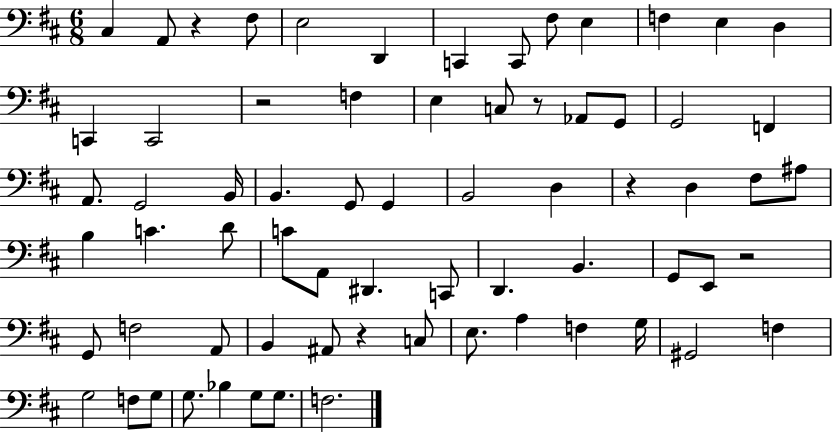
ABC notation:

X:1
T:
M:6/8
L:1/8
K:D clef=bass
C,2 A,, z2 F, | E,4 D,,2 | =C,,2 =C,, F, E,2 | =F,2 E,2 D,2 |
=C,,2 =C,,4 | z4 =F,2 | E,2 =C, z _A,, G,, | G,,4 =F,,2 |
A,,3/2 G,,4 B,,/2 | B,,3 G,, G,,2 | B,,4 D,2 | z2 D,2 F, ^A, |
B,2 =C3 D | =C A,, ^D,,3 =C,, | D,,3 B,,3 | G,, E,, z4 |
G,, =F,4 A,, | B,,2 ^A,, z2 =C, | E,3/2 A,2 =F,2 G,/2 | ^G,,4 =F,2 |
G,4 =F, G, | G,3/2 _B,2 G, G,3/2 | =F,6 |]